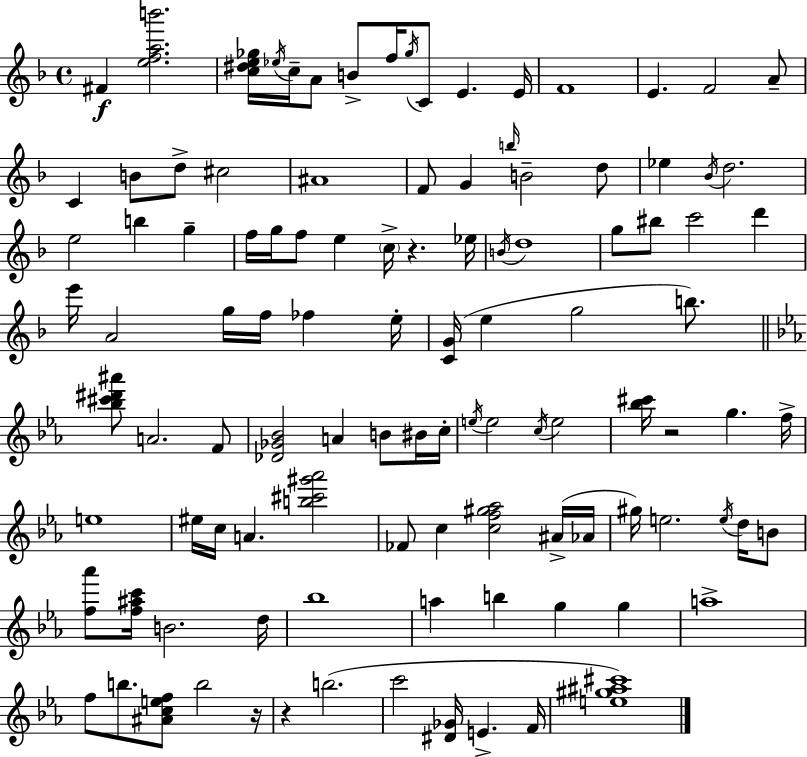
F#4/q [E5,F5,A5,B6]/h. [C5,D#5,E5,Gb5]/s {Eb5/s} C5/s A4/e B4/e F5/s {Gb5/s} C4/e E4/q. E4/s F4/w E4/q. F4/h A4/e C4/q B4/e D5/e C#5/h A#4/w F4/e G4/q {B5/s} B4/h D5/e Eb5/q {Bb4/s} D5/h. E5/h B5/q G5/q F5/s G5/s F5/e E5/q C5/s R/q. Eb5/s {B4/s} D5/w G5/e B#5/e C6/h D6/q E6/s A4/h G5/s F5/s Fb5/q E5/s [C4,G4]/s E5/q G5/h B5/e. [Bb5,C#6,D#6,A#6]/e A4/h. F4/e [Db4,Gb4,Bb4]/h A4/q B4/e B#4/s C5/s {E5/s} E5/h {C5/s} E5/h [Bb5,C#6]/s R/h G5/q. F5/s E5/w E#5/s C5/s A4/q. [B5,C#6,G#6,Ab6]/h Fb4/e C5/q [C5,F5,G#5,Ab5]/h A#4/s Ab4/s G#5/s E5/h. {E5/s} D5/s B4/e [F5,Ab6]/e [F5,A#5,C6]/s B4/h. D5/s Bb5/w A5/q B5/q G5/q G5/q A5/w F5/e B5/e. [A#4,C5,E5,F5]/e B5/h R/s R/q B5/h. C6/h [D#4,Gb4]/s E4/q. F4/s [E5,G#5,A#5,C#6]/w